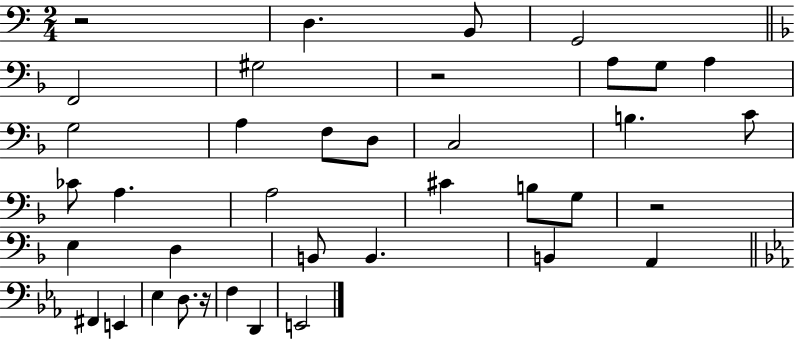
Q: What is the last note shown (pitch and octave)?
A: E2